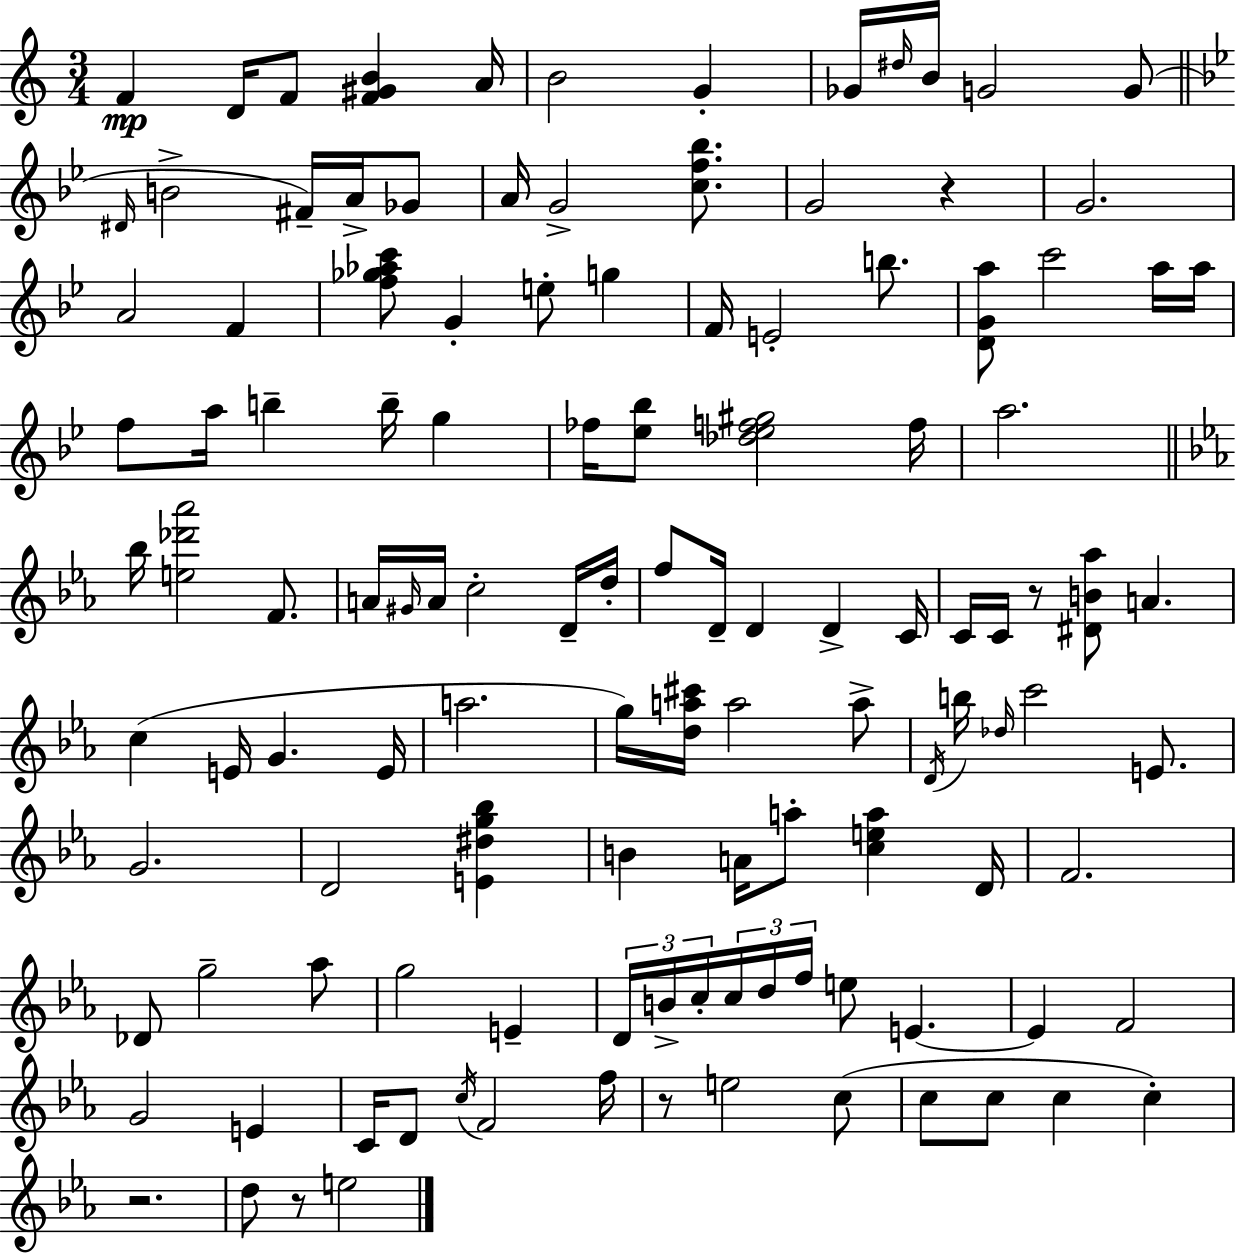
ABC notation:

X:1
T:
M:3/4
L:1/8
K:Am
!mp!F2 D/2 F [F^GB]2 A/2 | B4 .G2 | _G/2 {^d/2} B/2 =G4 (=G ||
K:Gm
{^D/2} !accent!=B4 !tenuto!^F/2) !accent!A/2 _G | A/2 !accent!G4 [cfb]3/2 | G4 z2 | G6 |
A4 F2 | [f_g_ac'] .=G2 .=e =g2 | F/2 .=E4 =b3/2 | [DGa] c'4 a/2 a/2 |
f a/2 !tenuto!=b2 !tenuto!=b/2 g2 | _f/2 [eb] [_de=f^g]4 =f/2 | a6 ||
K:Cm
b/2 [=e_d'a']4 F3/2 | =A/2 {^G/2} =A/2 .c4 !tenuto!D/2 .d/2 | f !tenuto!D/2 D2 !accent!D2 C/2 | C/2 C/2 z [^D=Ba] =A3 |
(c2 =E/2 G3 =E/2 | =a6 | g/2) [d=a^c']/2 =a4 !accent!=a | {/D/2} =b/2 {_d/2} c'4 =E3/2 |
G6 | D4 [=E^dgb]2 | =B2 =A/2 .=a [c=e=a]2 D/2 | F6 |
_D !tenuto!g4 a | g4 !tenuto!=E2 | (3D/2 !accent!=B/2 .c/2 (3c/2 d/2 f/2 =e =E3- | =E2 F4 |
G4 =E2 | C/2 D {/c/2} F4 f/2 | z =e4 (c | c c c2 .c2) |
z6 | d z =e4 |]